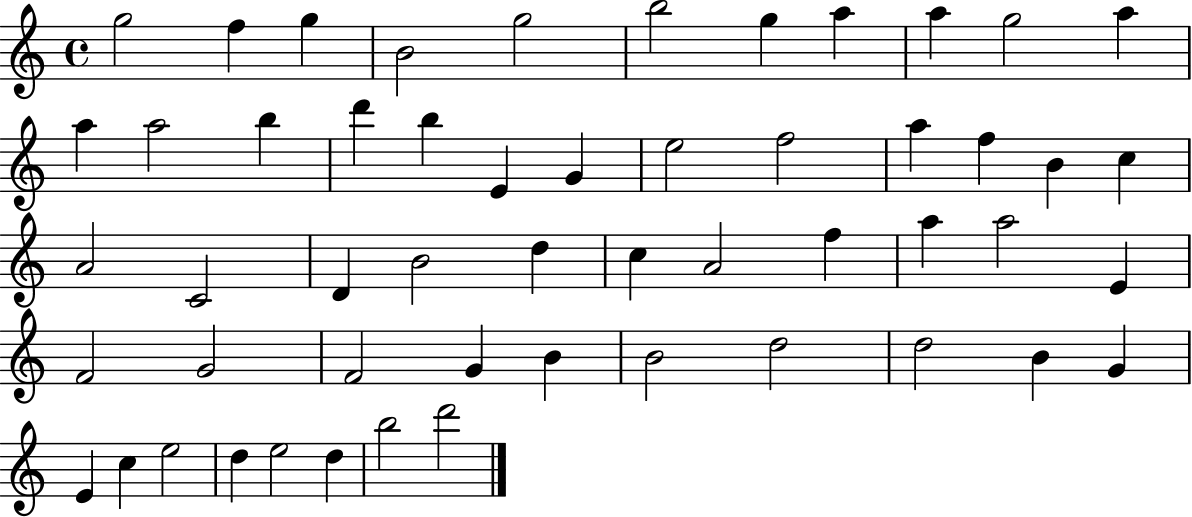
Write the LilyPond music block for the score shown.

{
  \clef treble
  \time 4/4
  \defaultTimeSignature
  \key c \major
  g''2 f''4 g''4 | b'2 g''2 | b''2 g''4 a''4 | a''4 g''2 a''4 | \break a''4 a''2 b''4 | d'''4 b''4 e'4 g'4 | e''2 f''2 | a''4 f''4 b'4 c''4 | \break a'2 c'2 | d'4 b'2 d''4 | c''4 a'2 f''4 | a''4 a''2 e'4 | \break f'2 g'2 | f'2 g'4 b'4 | b'2 d''2 | d''2 b'4 g'4 | \break e'4 c''4 e''2 | d''4 e''2 d''4 | b''2 d'''2 | \bar "|."
}